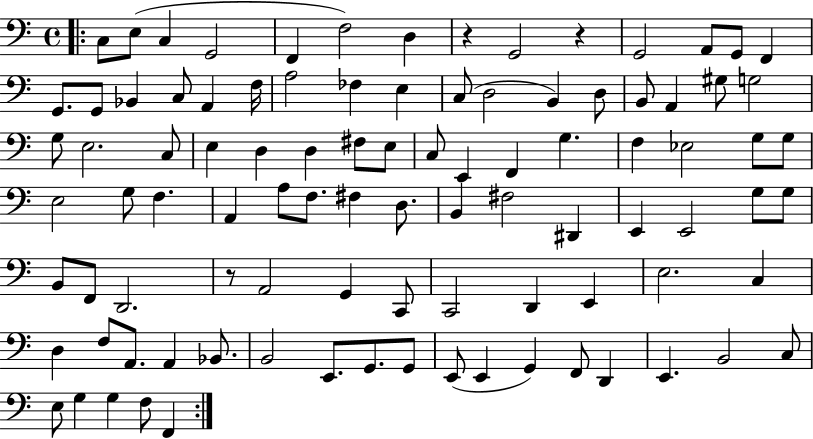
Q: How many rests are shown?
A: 3